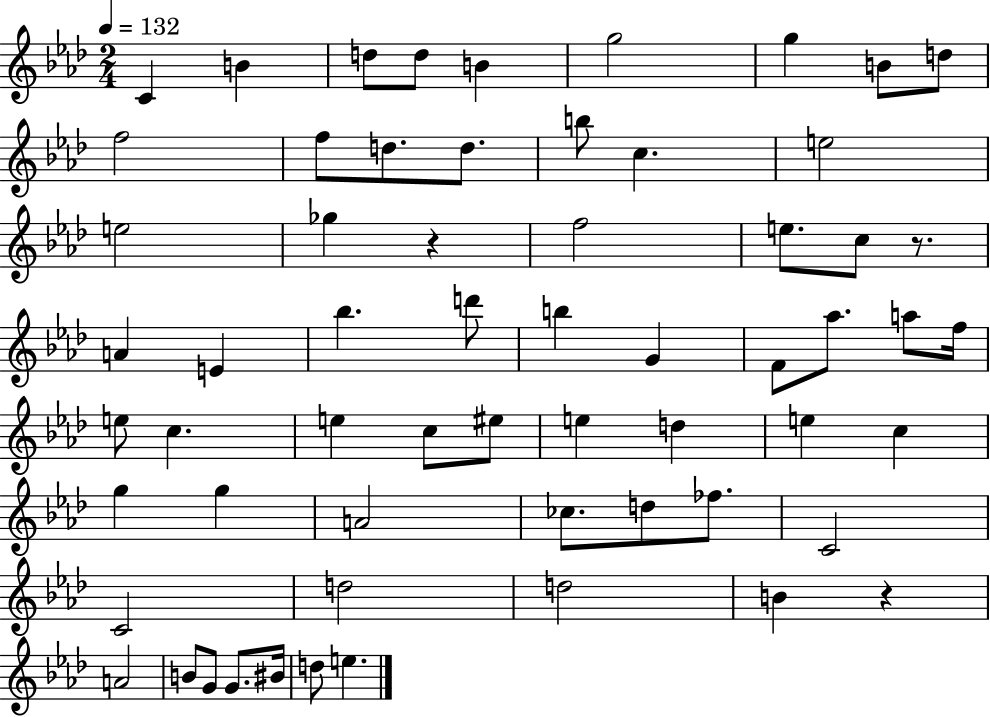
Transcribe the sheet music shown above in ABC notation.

X:1
T:
M:2/4
L:1/8
Q:1/4=132
K:Ab
C2 =B2 | =d =d =B2 | g4 | g2 =B =d |
f4 | f =d3/2 =d3/2 | =b c3 | =e4 |
=e4 | _g2 z2 | f4 | =e3/2 c z3/2 |
=A2 =E2 | b3 =d' | =b2 G2 | F a3/2 =a f/2 |
=e c3 | =e2 c ^e | =e2 =d2 | =e2 c2 |
g2 g2 | =A4 | _c3/2 =d _f3/2 | C4 |
C4 | =d4 | =d4 | =B2 z2 |
=A4 | =B G G3/2 ^B/2 | =d =e3 |]